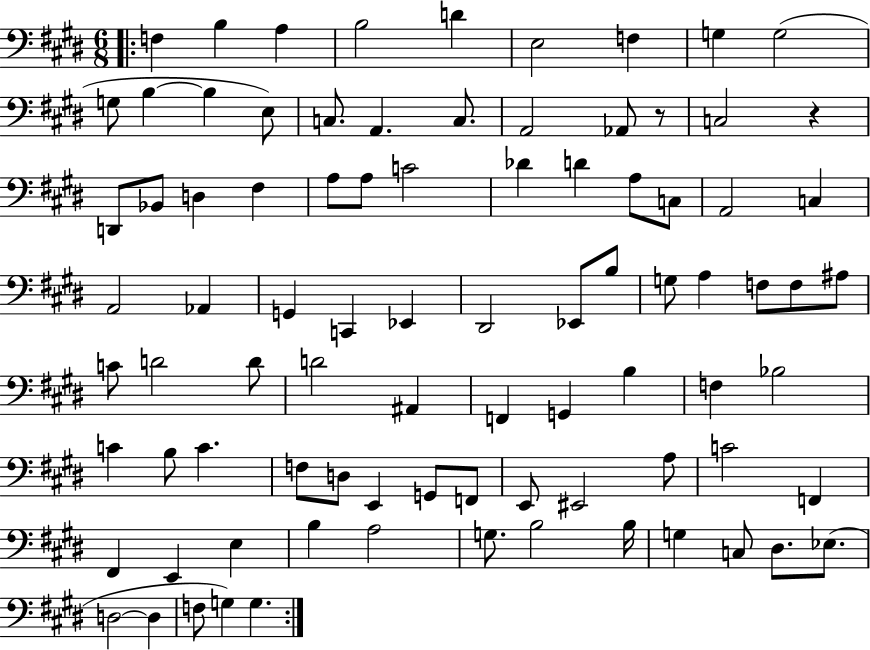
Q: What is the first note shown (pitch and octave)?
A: F3